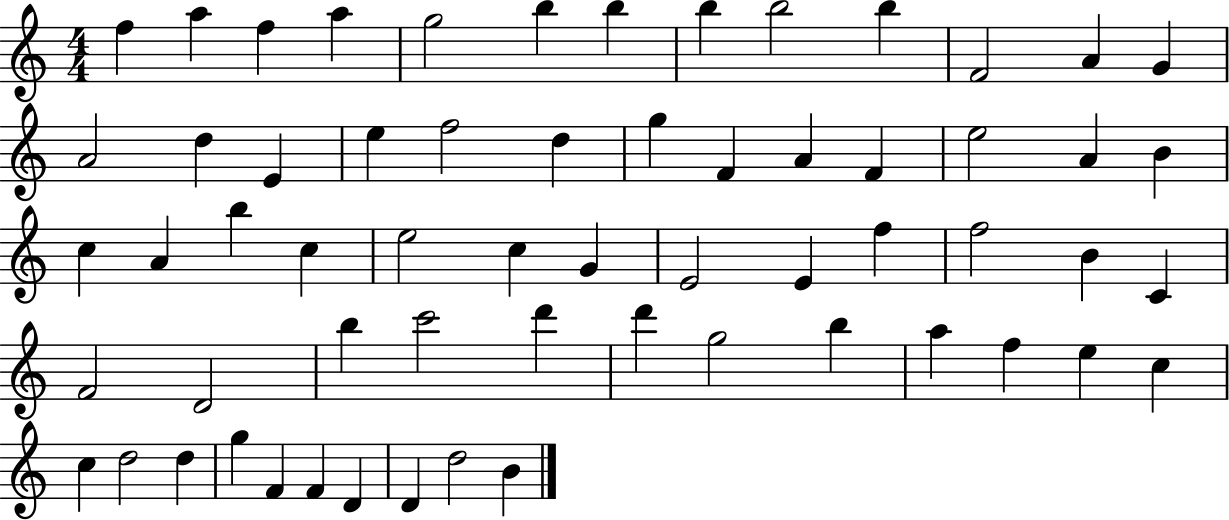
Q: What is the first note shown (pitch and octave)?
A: F5